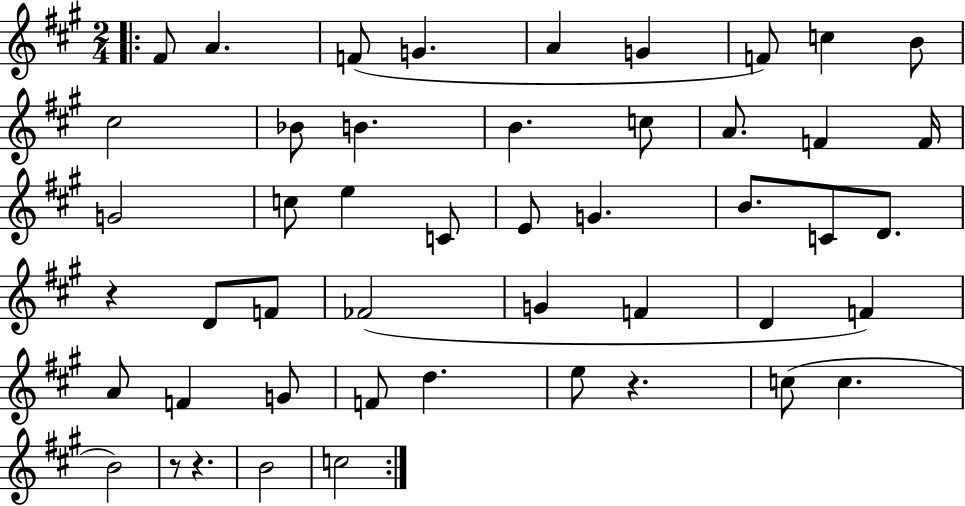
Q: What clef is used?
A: treble